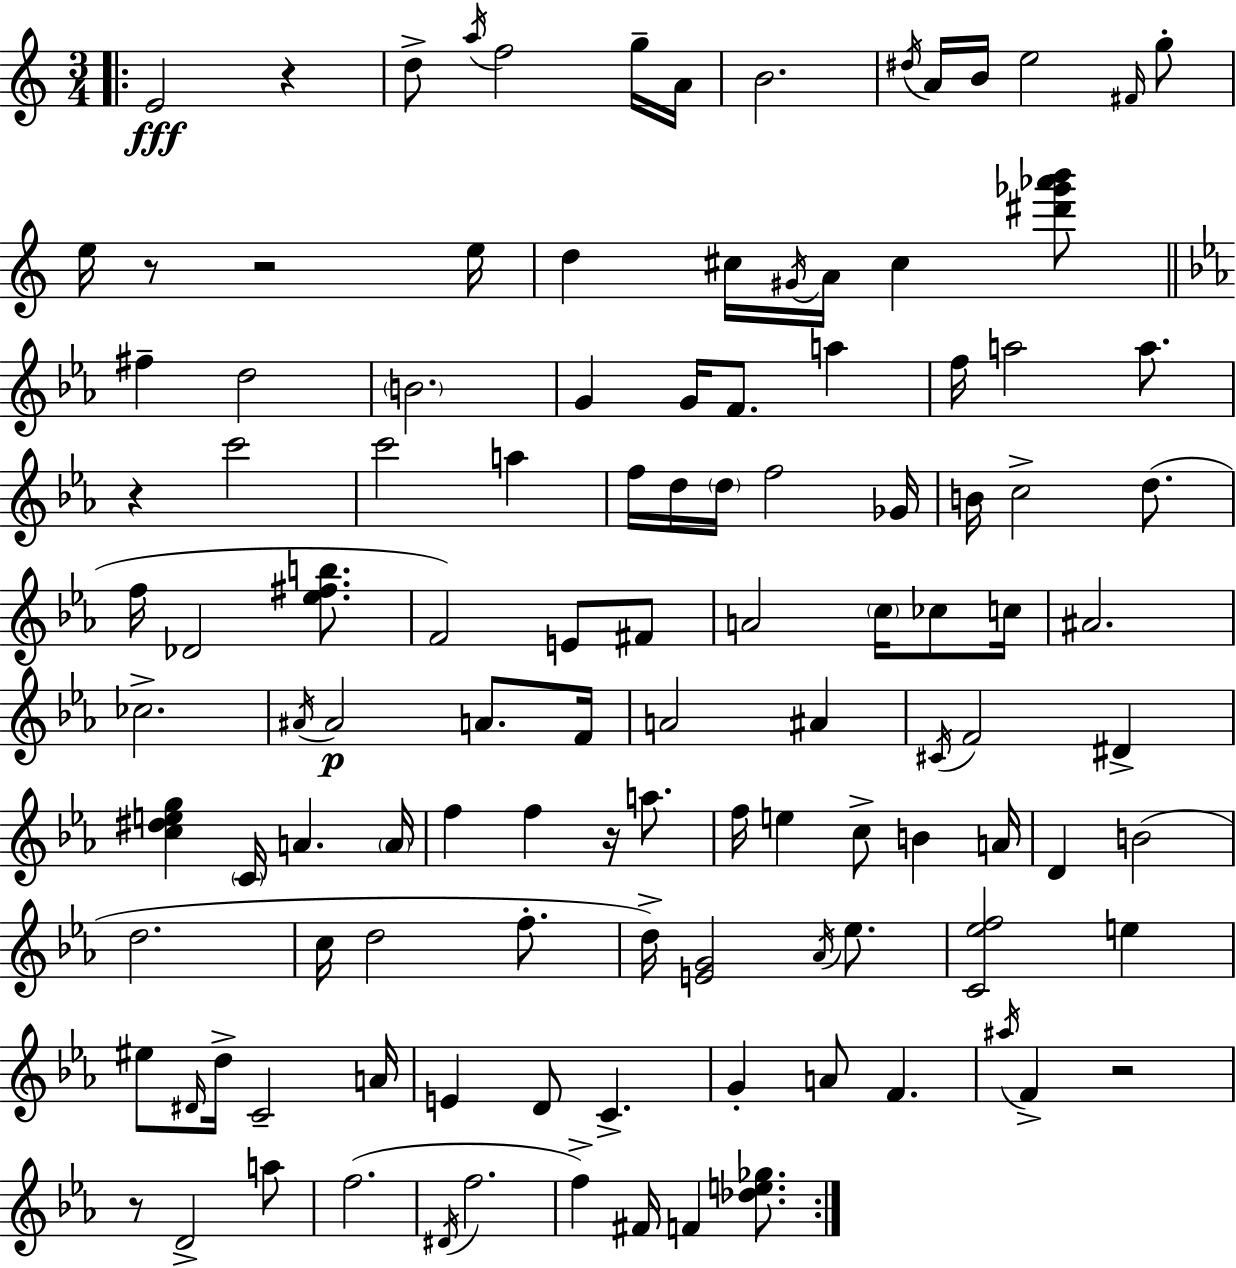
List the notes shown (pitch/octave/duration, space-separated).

E4/h R/q D5/e {A5/s} F5/h G5/s A4/s B4/h. {D#5/s} A4/s B4/s E5/h {F#4/s} G5/e E5/s R/e R/h E5/s D5/q C#5/s {G#4/s} A4/s C#5/q [D#6,Gb6,Ab6,B6]/e F#5/q D5/h B4/h. G4/q G4/s F4/e. A5/q F5/s A5/h A5/e. R/q C6/h C6/h A5/q F5/s D5/s D5/s F5/h Gb4/s B4/s C5/h D5/e. F5/s Db4/h [Eb5,F#5,B5]/e. F4/h E4/e F#4/e A4/h C5/s Cb5/e C5/s A#4/h. Cb5/h. {A#4/s} A#4/h A4/e. F4/s A4/h A#4/q {C#4/s} F4/h D#4/q [C5,D#5,E5,G5]/q C4/s A4/q. A4/s F5/q F5/q R/s A5/e. F5/s E5/q C5/e B4/q A4/s D4/q B4/h D5/h. C5/s D5/h F5/e. D5/s [E4,G4]/h {Ab4/s} Eb5/e. [C4,Eb5,F5]/h E5/q E#5/e {D#4/s} D5/s C4/h A4/s E4/q D4/e C4/q. G4/q A4/e F4/q. {A#5/s} F4/q R/h R/e D4/h A5/e F5/h. {D#4/s} F5/h. F5/q F#4/s F4/q [Db5,E5,Gb5]/e.